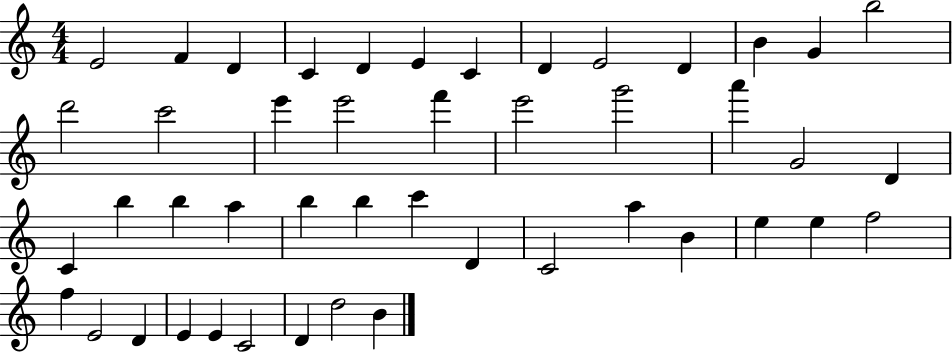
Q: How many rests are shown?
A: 0